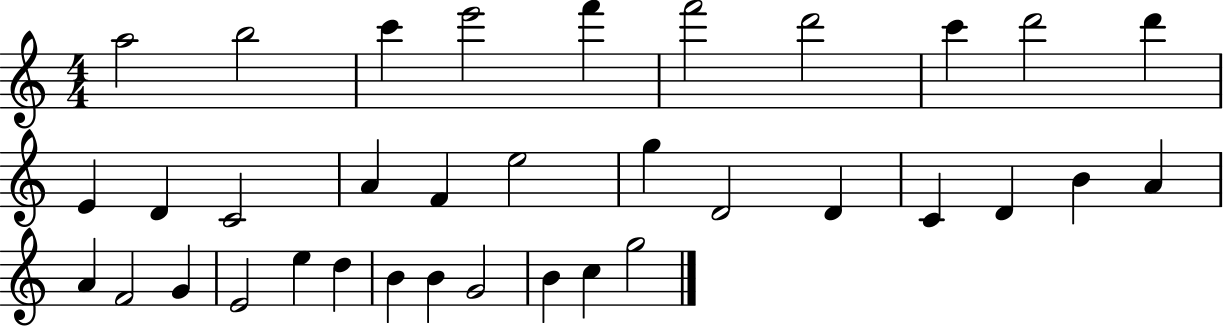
A5/h B5/h C6/q E6/h F6/q F6/h D6/h C6/q D6/h D6/q E4/q D4/q C4/h A4/q F4/q E5/h G5/q D4/h D4/q C4/q D4/q B4/q A4/q A4/q F4/h G4/q E4/h E5/q D5/q B4/q B4/q G4/h B4/q C5/q G5/h